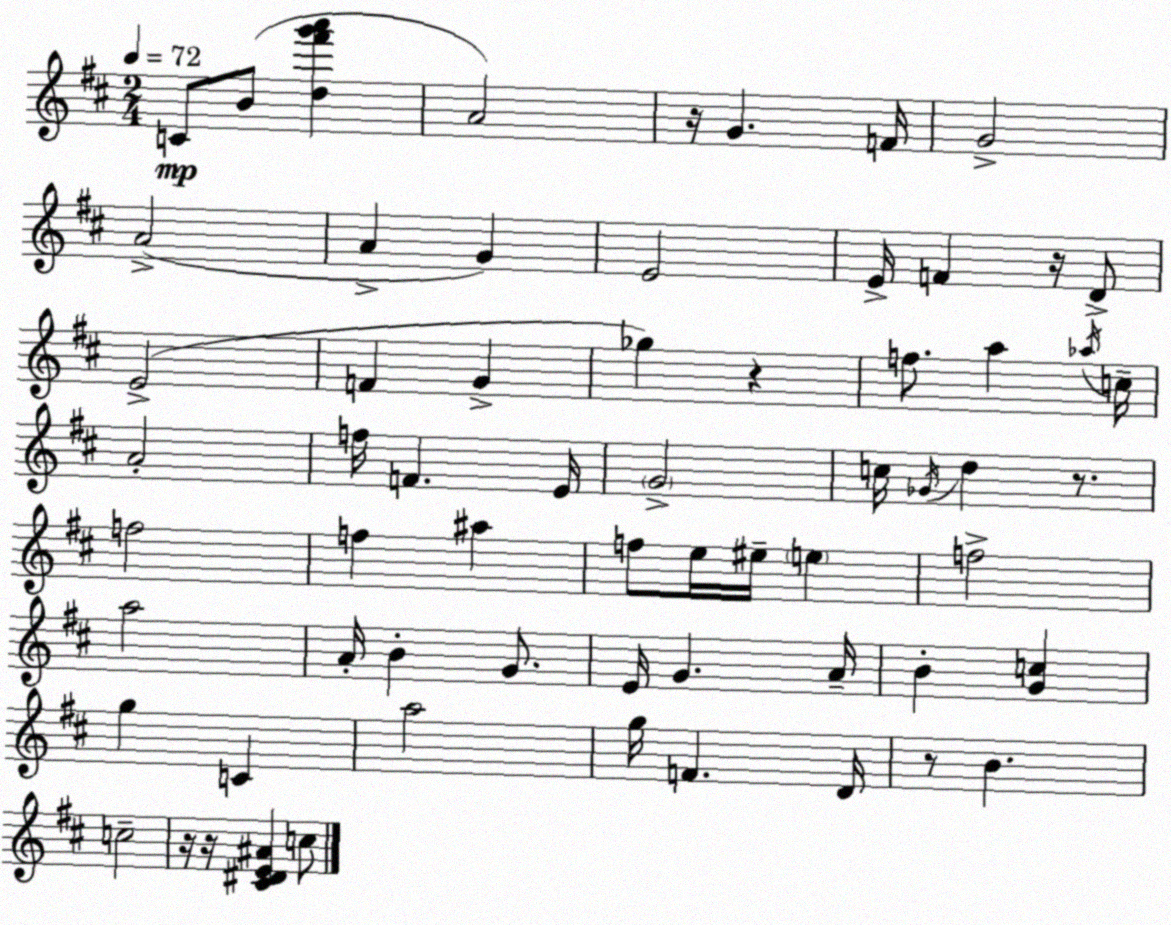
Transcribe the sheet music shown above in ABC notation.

X:1
T:
M:2/4
L:1/8
Q:1/4=72
K:D
!mp!=C (B [df'g'a']2 | A4) | z/2 G3 =F/2 | !accent!G4 |
(!accent!A4 | !accent!A2 G2) | E4 | !accent!E/2 =F2 z/2 !accent!D |
(!accent!E4 | =F2 !accent!G2 | _g2) z2 | =f3/2 a2 {/_a/2} !tenuto!=c/2 |
.A4 | =f/2 =F3 E/2 | !accent!G4 | =c/2 {/_G/2} d2 z3/2 |
=f4 | =f2 ^a2 | =f e/2 !tenuto!^e/2 =e2 | !accent!=f4 |
a4 | .A/2 .B2 G3/2 | E/2 G3 !tenuto!A/2 | .B2 [G=c]2 |
g2 =C2 | a4 | g/2 =F3 D/2 | z B3 |
!tenuto!=c4 | z/2 z/2 [C^DE^A]2 =c |]